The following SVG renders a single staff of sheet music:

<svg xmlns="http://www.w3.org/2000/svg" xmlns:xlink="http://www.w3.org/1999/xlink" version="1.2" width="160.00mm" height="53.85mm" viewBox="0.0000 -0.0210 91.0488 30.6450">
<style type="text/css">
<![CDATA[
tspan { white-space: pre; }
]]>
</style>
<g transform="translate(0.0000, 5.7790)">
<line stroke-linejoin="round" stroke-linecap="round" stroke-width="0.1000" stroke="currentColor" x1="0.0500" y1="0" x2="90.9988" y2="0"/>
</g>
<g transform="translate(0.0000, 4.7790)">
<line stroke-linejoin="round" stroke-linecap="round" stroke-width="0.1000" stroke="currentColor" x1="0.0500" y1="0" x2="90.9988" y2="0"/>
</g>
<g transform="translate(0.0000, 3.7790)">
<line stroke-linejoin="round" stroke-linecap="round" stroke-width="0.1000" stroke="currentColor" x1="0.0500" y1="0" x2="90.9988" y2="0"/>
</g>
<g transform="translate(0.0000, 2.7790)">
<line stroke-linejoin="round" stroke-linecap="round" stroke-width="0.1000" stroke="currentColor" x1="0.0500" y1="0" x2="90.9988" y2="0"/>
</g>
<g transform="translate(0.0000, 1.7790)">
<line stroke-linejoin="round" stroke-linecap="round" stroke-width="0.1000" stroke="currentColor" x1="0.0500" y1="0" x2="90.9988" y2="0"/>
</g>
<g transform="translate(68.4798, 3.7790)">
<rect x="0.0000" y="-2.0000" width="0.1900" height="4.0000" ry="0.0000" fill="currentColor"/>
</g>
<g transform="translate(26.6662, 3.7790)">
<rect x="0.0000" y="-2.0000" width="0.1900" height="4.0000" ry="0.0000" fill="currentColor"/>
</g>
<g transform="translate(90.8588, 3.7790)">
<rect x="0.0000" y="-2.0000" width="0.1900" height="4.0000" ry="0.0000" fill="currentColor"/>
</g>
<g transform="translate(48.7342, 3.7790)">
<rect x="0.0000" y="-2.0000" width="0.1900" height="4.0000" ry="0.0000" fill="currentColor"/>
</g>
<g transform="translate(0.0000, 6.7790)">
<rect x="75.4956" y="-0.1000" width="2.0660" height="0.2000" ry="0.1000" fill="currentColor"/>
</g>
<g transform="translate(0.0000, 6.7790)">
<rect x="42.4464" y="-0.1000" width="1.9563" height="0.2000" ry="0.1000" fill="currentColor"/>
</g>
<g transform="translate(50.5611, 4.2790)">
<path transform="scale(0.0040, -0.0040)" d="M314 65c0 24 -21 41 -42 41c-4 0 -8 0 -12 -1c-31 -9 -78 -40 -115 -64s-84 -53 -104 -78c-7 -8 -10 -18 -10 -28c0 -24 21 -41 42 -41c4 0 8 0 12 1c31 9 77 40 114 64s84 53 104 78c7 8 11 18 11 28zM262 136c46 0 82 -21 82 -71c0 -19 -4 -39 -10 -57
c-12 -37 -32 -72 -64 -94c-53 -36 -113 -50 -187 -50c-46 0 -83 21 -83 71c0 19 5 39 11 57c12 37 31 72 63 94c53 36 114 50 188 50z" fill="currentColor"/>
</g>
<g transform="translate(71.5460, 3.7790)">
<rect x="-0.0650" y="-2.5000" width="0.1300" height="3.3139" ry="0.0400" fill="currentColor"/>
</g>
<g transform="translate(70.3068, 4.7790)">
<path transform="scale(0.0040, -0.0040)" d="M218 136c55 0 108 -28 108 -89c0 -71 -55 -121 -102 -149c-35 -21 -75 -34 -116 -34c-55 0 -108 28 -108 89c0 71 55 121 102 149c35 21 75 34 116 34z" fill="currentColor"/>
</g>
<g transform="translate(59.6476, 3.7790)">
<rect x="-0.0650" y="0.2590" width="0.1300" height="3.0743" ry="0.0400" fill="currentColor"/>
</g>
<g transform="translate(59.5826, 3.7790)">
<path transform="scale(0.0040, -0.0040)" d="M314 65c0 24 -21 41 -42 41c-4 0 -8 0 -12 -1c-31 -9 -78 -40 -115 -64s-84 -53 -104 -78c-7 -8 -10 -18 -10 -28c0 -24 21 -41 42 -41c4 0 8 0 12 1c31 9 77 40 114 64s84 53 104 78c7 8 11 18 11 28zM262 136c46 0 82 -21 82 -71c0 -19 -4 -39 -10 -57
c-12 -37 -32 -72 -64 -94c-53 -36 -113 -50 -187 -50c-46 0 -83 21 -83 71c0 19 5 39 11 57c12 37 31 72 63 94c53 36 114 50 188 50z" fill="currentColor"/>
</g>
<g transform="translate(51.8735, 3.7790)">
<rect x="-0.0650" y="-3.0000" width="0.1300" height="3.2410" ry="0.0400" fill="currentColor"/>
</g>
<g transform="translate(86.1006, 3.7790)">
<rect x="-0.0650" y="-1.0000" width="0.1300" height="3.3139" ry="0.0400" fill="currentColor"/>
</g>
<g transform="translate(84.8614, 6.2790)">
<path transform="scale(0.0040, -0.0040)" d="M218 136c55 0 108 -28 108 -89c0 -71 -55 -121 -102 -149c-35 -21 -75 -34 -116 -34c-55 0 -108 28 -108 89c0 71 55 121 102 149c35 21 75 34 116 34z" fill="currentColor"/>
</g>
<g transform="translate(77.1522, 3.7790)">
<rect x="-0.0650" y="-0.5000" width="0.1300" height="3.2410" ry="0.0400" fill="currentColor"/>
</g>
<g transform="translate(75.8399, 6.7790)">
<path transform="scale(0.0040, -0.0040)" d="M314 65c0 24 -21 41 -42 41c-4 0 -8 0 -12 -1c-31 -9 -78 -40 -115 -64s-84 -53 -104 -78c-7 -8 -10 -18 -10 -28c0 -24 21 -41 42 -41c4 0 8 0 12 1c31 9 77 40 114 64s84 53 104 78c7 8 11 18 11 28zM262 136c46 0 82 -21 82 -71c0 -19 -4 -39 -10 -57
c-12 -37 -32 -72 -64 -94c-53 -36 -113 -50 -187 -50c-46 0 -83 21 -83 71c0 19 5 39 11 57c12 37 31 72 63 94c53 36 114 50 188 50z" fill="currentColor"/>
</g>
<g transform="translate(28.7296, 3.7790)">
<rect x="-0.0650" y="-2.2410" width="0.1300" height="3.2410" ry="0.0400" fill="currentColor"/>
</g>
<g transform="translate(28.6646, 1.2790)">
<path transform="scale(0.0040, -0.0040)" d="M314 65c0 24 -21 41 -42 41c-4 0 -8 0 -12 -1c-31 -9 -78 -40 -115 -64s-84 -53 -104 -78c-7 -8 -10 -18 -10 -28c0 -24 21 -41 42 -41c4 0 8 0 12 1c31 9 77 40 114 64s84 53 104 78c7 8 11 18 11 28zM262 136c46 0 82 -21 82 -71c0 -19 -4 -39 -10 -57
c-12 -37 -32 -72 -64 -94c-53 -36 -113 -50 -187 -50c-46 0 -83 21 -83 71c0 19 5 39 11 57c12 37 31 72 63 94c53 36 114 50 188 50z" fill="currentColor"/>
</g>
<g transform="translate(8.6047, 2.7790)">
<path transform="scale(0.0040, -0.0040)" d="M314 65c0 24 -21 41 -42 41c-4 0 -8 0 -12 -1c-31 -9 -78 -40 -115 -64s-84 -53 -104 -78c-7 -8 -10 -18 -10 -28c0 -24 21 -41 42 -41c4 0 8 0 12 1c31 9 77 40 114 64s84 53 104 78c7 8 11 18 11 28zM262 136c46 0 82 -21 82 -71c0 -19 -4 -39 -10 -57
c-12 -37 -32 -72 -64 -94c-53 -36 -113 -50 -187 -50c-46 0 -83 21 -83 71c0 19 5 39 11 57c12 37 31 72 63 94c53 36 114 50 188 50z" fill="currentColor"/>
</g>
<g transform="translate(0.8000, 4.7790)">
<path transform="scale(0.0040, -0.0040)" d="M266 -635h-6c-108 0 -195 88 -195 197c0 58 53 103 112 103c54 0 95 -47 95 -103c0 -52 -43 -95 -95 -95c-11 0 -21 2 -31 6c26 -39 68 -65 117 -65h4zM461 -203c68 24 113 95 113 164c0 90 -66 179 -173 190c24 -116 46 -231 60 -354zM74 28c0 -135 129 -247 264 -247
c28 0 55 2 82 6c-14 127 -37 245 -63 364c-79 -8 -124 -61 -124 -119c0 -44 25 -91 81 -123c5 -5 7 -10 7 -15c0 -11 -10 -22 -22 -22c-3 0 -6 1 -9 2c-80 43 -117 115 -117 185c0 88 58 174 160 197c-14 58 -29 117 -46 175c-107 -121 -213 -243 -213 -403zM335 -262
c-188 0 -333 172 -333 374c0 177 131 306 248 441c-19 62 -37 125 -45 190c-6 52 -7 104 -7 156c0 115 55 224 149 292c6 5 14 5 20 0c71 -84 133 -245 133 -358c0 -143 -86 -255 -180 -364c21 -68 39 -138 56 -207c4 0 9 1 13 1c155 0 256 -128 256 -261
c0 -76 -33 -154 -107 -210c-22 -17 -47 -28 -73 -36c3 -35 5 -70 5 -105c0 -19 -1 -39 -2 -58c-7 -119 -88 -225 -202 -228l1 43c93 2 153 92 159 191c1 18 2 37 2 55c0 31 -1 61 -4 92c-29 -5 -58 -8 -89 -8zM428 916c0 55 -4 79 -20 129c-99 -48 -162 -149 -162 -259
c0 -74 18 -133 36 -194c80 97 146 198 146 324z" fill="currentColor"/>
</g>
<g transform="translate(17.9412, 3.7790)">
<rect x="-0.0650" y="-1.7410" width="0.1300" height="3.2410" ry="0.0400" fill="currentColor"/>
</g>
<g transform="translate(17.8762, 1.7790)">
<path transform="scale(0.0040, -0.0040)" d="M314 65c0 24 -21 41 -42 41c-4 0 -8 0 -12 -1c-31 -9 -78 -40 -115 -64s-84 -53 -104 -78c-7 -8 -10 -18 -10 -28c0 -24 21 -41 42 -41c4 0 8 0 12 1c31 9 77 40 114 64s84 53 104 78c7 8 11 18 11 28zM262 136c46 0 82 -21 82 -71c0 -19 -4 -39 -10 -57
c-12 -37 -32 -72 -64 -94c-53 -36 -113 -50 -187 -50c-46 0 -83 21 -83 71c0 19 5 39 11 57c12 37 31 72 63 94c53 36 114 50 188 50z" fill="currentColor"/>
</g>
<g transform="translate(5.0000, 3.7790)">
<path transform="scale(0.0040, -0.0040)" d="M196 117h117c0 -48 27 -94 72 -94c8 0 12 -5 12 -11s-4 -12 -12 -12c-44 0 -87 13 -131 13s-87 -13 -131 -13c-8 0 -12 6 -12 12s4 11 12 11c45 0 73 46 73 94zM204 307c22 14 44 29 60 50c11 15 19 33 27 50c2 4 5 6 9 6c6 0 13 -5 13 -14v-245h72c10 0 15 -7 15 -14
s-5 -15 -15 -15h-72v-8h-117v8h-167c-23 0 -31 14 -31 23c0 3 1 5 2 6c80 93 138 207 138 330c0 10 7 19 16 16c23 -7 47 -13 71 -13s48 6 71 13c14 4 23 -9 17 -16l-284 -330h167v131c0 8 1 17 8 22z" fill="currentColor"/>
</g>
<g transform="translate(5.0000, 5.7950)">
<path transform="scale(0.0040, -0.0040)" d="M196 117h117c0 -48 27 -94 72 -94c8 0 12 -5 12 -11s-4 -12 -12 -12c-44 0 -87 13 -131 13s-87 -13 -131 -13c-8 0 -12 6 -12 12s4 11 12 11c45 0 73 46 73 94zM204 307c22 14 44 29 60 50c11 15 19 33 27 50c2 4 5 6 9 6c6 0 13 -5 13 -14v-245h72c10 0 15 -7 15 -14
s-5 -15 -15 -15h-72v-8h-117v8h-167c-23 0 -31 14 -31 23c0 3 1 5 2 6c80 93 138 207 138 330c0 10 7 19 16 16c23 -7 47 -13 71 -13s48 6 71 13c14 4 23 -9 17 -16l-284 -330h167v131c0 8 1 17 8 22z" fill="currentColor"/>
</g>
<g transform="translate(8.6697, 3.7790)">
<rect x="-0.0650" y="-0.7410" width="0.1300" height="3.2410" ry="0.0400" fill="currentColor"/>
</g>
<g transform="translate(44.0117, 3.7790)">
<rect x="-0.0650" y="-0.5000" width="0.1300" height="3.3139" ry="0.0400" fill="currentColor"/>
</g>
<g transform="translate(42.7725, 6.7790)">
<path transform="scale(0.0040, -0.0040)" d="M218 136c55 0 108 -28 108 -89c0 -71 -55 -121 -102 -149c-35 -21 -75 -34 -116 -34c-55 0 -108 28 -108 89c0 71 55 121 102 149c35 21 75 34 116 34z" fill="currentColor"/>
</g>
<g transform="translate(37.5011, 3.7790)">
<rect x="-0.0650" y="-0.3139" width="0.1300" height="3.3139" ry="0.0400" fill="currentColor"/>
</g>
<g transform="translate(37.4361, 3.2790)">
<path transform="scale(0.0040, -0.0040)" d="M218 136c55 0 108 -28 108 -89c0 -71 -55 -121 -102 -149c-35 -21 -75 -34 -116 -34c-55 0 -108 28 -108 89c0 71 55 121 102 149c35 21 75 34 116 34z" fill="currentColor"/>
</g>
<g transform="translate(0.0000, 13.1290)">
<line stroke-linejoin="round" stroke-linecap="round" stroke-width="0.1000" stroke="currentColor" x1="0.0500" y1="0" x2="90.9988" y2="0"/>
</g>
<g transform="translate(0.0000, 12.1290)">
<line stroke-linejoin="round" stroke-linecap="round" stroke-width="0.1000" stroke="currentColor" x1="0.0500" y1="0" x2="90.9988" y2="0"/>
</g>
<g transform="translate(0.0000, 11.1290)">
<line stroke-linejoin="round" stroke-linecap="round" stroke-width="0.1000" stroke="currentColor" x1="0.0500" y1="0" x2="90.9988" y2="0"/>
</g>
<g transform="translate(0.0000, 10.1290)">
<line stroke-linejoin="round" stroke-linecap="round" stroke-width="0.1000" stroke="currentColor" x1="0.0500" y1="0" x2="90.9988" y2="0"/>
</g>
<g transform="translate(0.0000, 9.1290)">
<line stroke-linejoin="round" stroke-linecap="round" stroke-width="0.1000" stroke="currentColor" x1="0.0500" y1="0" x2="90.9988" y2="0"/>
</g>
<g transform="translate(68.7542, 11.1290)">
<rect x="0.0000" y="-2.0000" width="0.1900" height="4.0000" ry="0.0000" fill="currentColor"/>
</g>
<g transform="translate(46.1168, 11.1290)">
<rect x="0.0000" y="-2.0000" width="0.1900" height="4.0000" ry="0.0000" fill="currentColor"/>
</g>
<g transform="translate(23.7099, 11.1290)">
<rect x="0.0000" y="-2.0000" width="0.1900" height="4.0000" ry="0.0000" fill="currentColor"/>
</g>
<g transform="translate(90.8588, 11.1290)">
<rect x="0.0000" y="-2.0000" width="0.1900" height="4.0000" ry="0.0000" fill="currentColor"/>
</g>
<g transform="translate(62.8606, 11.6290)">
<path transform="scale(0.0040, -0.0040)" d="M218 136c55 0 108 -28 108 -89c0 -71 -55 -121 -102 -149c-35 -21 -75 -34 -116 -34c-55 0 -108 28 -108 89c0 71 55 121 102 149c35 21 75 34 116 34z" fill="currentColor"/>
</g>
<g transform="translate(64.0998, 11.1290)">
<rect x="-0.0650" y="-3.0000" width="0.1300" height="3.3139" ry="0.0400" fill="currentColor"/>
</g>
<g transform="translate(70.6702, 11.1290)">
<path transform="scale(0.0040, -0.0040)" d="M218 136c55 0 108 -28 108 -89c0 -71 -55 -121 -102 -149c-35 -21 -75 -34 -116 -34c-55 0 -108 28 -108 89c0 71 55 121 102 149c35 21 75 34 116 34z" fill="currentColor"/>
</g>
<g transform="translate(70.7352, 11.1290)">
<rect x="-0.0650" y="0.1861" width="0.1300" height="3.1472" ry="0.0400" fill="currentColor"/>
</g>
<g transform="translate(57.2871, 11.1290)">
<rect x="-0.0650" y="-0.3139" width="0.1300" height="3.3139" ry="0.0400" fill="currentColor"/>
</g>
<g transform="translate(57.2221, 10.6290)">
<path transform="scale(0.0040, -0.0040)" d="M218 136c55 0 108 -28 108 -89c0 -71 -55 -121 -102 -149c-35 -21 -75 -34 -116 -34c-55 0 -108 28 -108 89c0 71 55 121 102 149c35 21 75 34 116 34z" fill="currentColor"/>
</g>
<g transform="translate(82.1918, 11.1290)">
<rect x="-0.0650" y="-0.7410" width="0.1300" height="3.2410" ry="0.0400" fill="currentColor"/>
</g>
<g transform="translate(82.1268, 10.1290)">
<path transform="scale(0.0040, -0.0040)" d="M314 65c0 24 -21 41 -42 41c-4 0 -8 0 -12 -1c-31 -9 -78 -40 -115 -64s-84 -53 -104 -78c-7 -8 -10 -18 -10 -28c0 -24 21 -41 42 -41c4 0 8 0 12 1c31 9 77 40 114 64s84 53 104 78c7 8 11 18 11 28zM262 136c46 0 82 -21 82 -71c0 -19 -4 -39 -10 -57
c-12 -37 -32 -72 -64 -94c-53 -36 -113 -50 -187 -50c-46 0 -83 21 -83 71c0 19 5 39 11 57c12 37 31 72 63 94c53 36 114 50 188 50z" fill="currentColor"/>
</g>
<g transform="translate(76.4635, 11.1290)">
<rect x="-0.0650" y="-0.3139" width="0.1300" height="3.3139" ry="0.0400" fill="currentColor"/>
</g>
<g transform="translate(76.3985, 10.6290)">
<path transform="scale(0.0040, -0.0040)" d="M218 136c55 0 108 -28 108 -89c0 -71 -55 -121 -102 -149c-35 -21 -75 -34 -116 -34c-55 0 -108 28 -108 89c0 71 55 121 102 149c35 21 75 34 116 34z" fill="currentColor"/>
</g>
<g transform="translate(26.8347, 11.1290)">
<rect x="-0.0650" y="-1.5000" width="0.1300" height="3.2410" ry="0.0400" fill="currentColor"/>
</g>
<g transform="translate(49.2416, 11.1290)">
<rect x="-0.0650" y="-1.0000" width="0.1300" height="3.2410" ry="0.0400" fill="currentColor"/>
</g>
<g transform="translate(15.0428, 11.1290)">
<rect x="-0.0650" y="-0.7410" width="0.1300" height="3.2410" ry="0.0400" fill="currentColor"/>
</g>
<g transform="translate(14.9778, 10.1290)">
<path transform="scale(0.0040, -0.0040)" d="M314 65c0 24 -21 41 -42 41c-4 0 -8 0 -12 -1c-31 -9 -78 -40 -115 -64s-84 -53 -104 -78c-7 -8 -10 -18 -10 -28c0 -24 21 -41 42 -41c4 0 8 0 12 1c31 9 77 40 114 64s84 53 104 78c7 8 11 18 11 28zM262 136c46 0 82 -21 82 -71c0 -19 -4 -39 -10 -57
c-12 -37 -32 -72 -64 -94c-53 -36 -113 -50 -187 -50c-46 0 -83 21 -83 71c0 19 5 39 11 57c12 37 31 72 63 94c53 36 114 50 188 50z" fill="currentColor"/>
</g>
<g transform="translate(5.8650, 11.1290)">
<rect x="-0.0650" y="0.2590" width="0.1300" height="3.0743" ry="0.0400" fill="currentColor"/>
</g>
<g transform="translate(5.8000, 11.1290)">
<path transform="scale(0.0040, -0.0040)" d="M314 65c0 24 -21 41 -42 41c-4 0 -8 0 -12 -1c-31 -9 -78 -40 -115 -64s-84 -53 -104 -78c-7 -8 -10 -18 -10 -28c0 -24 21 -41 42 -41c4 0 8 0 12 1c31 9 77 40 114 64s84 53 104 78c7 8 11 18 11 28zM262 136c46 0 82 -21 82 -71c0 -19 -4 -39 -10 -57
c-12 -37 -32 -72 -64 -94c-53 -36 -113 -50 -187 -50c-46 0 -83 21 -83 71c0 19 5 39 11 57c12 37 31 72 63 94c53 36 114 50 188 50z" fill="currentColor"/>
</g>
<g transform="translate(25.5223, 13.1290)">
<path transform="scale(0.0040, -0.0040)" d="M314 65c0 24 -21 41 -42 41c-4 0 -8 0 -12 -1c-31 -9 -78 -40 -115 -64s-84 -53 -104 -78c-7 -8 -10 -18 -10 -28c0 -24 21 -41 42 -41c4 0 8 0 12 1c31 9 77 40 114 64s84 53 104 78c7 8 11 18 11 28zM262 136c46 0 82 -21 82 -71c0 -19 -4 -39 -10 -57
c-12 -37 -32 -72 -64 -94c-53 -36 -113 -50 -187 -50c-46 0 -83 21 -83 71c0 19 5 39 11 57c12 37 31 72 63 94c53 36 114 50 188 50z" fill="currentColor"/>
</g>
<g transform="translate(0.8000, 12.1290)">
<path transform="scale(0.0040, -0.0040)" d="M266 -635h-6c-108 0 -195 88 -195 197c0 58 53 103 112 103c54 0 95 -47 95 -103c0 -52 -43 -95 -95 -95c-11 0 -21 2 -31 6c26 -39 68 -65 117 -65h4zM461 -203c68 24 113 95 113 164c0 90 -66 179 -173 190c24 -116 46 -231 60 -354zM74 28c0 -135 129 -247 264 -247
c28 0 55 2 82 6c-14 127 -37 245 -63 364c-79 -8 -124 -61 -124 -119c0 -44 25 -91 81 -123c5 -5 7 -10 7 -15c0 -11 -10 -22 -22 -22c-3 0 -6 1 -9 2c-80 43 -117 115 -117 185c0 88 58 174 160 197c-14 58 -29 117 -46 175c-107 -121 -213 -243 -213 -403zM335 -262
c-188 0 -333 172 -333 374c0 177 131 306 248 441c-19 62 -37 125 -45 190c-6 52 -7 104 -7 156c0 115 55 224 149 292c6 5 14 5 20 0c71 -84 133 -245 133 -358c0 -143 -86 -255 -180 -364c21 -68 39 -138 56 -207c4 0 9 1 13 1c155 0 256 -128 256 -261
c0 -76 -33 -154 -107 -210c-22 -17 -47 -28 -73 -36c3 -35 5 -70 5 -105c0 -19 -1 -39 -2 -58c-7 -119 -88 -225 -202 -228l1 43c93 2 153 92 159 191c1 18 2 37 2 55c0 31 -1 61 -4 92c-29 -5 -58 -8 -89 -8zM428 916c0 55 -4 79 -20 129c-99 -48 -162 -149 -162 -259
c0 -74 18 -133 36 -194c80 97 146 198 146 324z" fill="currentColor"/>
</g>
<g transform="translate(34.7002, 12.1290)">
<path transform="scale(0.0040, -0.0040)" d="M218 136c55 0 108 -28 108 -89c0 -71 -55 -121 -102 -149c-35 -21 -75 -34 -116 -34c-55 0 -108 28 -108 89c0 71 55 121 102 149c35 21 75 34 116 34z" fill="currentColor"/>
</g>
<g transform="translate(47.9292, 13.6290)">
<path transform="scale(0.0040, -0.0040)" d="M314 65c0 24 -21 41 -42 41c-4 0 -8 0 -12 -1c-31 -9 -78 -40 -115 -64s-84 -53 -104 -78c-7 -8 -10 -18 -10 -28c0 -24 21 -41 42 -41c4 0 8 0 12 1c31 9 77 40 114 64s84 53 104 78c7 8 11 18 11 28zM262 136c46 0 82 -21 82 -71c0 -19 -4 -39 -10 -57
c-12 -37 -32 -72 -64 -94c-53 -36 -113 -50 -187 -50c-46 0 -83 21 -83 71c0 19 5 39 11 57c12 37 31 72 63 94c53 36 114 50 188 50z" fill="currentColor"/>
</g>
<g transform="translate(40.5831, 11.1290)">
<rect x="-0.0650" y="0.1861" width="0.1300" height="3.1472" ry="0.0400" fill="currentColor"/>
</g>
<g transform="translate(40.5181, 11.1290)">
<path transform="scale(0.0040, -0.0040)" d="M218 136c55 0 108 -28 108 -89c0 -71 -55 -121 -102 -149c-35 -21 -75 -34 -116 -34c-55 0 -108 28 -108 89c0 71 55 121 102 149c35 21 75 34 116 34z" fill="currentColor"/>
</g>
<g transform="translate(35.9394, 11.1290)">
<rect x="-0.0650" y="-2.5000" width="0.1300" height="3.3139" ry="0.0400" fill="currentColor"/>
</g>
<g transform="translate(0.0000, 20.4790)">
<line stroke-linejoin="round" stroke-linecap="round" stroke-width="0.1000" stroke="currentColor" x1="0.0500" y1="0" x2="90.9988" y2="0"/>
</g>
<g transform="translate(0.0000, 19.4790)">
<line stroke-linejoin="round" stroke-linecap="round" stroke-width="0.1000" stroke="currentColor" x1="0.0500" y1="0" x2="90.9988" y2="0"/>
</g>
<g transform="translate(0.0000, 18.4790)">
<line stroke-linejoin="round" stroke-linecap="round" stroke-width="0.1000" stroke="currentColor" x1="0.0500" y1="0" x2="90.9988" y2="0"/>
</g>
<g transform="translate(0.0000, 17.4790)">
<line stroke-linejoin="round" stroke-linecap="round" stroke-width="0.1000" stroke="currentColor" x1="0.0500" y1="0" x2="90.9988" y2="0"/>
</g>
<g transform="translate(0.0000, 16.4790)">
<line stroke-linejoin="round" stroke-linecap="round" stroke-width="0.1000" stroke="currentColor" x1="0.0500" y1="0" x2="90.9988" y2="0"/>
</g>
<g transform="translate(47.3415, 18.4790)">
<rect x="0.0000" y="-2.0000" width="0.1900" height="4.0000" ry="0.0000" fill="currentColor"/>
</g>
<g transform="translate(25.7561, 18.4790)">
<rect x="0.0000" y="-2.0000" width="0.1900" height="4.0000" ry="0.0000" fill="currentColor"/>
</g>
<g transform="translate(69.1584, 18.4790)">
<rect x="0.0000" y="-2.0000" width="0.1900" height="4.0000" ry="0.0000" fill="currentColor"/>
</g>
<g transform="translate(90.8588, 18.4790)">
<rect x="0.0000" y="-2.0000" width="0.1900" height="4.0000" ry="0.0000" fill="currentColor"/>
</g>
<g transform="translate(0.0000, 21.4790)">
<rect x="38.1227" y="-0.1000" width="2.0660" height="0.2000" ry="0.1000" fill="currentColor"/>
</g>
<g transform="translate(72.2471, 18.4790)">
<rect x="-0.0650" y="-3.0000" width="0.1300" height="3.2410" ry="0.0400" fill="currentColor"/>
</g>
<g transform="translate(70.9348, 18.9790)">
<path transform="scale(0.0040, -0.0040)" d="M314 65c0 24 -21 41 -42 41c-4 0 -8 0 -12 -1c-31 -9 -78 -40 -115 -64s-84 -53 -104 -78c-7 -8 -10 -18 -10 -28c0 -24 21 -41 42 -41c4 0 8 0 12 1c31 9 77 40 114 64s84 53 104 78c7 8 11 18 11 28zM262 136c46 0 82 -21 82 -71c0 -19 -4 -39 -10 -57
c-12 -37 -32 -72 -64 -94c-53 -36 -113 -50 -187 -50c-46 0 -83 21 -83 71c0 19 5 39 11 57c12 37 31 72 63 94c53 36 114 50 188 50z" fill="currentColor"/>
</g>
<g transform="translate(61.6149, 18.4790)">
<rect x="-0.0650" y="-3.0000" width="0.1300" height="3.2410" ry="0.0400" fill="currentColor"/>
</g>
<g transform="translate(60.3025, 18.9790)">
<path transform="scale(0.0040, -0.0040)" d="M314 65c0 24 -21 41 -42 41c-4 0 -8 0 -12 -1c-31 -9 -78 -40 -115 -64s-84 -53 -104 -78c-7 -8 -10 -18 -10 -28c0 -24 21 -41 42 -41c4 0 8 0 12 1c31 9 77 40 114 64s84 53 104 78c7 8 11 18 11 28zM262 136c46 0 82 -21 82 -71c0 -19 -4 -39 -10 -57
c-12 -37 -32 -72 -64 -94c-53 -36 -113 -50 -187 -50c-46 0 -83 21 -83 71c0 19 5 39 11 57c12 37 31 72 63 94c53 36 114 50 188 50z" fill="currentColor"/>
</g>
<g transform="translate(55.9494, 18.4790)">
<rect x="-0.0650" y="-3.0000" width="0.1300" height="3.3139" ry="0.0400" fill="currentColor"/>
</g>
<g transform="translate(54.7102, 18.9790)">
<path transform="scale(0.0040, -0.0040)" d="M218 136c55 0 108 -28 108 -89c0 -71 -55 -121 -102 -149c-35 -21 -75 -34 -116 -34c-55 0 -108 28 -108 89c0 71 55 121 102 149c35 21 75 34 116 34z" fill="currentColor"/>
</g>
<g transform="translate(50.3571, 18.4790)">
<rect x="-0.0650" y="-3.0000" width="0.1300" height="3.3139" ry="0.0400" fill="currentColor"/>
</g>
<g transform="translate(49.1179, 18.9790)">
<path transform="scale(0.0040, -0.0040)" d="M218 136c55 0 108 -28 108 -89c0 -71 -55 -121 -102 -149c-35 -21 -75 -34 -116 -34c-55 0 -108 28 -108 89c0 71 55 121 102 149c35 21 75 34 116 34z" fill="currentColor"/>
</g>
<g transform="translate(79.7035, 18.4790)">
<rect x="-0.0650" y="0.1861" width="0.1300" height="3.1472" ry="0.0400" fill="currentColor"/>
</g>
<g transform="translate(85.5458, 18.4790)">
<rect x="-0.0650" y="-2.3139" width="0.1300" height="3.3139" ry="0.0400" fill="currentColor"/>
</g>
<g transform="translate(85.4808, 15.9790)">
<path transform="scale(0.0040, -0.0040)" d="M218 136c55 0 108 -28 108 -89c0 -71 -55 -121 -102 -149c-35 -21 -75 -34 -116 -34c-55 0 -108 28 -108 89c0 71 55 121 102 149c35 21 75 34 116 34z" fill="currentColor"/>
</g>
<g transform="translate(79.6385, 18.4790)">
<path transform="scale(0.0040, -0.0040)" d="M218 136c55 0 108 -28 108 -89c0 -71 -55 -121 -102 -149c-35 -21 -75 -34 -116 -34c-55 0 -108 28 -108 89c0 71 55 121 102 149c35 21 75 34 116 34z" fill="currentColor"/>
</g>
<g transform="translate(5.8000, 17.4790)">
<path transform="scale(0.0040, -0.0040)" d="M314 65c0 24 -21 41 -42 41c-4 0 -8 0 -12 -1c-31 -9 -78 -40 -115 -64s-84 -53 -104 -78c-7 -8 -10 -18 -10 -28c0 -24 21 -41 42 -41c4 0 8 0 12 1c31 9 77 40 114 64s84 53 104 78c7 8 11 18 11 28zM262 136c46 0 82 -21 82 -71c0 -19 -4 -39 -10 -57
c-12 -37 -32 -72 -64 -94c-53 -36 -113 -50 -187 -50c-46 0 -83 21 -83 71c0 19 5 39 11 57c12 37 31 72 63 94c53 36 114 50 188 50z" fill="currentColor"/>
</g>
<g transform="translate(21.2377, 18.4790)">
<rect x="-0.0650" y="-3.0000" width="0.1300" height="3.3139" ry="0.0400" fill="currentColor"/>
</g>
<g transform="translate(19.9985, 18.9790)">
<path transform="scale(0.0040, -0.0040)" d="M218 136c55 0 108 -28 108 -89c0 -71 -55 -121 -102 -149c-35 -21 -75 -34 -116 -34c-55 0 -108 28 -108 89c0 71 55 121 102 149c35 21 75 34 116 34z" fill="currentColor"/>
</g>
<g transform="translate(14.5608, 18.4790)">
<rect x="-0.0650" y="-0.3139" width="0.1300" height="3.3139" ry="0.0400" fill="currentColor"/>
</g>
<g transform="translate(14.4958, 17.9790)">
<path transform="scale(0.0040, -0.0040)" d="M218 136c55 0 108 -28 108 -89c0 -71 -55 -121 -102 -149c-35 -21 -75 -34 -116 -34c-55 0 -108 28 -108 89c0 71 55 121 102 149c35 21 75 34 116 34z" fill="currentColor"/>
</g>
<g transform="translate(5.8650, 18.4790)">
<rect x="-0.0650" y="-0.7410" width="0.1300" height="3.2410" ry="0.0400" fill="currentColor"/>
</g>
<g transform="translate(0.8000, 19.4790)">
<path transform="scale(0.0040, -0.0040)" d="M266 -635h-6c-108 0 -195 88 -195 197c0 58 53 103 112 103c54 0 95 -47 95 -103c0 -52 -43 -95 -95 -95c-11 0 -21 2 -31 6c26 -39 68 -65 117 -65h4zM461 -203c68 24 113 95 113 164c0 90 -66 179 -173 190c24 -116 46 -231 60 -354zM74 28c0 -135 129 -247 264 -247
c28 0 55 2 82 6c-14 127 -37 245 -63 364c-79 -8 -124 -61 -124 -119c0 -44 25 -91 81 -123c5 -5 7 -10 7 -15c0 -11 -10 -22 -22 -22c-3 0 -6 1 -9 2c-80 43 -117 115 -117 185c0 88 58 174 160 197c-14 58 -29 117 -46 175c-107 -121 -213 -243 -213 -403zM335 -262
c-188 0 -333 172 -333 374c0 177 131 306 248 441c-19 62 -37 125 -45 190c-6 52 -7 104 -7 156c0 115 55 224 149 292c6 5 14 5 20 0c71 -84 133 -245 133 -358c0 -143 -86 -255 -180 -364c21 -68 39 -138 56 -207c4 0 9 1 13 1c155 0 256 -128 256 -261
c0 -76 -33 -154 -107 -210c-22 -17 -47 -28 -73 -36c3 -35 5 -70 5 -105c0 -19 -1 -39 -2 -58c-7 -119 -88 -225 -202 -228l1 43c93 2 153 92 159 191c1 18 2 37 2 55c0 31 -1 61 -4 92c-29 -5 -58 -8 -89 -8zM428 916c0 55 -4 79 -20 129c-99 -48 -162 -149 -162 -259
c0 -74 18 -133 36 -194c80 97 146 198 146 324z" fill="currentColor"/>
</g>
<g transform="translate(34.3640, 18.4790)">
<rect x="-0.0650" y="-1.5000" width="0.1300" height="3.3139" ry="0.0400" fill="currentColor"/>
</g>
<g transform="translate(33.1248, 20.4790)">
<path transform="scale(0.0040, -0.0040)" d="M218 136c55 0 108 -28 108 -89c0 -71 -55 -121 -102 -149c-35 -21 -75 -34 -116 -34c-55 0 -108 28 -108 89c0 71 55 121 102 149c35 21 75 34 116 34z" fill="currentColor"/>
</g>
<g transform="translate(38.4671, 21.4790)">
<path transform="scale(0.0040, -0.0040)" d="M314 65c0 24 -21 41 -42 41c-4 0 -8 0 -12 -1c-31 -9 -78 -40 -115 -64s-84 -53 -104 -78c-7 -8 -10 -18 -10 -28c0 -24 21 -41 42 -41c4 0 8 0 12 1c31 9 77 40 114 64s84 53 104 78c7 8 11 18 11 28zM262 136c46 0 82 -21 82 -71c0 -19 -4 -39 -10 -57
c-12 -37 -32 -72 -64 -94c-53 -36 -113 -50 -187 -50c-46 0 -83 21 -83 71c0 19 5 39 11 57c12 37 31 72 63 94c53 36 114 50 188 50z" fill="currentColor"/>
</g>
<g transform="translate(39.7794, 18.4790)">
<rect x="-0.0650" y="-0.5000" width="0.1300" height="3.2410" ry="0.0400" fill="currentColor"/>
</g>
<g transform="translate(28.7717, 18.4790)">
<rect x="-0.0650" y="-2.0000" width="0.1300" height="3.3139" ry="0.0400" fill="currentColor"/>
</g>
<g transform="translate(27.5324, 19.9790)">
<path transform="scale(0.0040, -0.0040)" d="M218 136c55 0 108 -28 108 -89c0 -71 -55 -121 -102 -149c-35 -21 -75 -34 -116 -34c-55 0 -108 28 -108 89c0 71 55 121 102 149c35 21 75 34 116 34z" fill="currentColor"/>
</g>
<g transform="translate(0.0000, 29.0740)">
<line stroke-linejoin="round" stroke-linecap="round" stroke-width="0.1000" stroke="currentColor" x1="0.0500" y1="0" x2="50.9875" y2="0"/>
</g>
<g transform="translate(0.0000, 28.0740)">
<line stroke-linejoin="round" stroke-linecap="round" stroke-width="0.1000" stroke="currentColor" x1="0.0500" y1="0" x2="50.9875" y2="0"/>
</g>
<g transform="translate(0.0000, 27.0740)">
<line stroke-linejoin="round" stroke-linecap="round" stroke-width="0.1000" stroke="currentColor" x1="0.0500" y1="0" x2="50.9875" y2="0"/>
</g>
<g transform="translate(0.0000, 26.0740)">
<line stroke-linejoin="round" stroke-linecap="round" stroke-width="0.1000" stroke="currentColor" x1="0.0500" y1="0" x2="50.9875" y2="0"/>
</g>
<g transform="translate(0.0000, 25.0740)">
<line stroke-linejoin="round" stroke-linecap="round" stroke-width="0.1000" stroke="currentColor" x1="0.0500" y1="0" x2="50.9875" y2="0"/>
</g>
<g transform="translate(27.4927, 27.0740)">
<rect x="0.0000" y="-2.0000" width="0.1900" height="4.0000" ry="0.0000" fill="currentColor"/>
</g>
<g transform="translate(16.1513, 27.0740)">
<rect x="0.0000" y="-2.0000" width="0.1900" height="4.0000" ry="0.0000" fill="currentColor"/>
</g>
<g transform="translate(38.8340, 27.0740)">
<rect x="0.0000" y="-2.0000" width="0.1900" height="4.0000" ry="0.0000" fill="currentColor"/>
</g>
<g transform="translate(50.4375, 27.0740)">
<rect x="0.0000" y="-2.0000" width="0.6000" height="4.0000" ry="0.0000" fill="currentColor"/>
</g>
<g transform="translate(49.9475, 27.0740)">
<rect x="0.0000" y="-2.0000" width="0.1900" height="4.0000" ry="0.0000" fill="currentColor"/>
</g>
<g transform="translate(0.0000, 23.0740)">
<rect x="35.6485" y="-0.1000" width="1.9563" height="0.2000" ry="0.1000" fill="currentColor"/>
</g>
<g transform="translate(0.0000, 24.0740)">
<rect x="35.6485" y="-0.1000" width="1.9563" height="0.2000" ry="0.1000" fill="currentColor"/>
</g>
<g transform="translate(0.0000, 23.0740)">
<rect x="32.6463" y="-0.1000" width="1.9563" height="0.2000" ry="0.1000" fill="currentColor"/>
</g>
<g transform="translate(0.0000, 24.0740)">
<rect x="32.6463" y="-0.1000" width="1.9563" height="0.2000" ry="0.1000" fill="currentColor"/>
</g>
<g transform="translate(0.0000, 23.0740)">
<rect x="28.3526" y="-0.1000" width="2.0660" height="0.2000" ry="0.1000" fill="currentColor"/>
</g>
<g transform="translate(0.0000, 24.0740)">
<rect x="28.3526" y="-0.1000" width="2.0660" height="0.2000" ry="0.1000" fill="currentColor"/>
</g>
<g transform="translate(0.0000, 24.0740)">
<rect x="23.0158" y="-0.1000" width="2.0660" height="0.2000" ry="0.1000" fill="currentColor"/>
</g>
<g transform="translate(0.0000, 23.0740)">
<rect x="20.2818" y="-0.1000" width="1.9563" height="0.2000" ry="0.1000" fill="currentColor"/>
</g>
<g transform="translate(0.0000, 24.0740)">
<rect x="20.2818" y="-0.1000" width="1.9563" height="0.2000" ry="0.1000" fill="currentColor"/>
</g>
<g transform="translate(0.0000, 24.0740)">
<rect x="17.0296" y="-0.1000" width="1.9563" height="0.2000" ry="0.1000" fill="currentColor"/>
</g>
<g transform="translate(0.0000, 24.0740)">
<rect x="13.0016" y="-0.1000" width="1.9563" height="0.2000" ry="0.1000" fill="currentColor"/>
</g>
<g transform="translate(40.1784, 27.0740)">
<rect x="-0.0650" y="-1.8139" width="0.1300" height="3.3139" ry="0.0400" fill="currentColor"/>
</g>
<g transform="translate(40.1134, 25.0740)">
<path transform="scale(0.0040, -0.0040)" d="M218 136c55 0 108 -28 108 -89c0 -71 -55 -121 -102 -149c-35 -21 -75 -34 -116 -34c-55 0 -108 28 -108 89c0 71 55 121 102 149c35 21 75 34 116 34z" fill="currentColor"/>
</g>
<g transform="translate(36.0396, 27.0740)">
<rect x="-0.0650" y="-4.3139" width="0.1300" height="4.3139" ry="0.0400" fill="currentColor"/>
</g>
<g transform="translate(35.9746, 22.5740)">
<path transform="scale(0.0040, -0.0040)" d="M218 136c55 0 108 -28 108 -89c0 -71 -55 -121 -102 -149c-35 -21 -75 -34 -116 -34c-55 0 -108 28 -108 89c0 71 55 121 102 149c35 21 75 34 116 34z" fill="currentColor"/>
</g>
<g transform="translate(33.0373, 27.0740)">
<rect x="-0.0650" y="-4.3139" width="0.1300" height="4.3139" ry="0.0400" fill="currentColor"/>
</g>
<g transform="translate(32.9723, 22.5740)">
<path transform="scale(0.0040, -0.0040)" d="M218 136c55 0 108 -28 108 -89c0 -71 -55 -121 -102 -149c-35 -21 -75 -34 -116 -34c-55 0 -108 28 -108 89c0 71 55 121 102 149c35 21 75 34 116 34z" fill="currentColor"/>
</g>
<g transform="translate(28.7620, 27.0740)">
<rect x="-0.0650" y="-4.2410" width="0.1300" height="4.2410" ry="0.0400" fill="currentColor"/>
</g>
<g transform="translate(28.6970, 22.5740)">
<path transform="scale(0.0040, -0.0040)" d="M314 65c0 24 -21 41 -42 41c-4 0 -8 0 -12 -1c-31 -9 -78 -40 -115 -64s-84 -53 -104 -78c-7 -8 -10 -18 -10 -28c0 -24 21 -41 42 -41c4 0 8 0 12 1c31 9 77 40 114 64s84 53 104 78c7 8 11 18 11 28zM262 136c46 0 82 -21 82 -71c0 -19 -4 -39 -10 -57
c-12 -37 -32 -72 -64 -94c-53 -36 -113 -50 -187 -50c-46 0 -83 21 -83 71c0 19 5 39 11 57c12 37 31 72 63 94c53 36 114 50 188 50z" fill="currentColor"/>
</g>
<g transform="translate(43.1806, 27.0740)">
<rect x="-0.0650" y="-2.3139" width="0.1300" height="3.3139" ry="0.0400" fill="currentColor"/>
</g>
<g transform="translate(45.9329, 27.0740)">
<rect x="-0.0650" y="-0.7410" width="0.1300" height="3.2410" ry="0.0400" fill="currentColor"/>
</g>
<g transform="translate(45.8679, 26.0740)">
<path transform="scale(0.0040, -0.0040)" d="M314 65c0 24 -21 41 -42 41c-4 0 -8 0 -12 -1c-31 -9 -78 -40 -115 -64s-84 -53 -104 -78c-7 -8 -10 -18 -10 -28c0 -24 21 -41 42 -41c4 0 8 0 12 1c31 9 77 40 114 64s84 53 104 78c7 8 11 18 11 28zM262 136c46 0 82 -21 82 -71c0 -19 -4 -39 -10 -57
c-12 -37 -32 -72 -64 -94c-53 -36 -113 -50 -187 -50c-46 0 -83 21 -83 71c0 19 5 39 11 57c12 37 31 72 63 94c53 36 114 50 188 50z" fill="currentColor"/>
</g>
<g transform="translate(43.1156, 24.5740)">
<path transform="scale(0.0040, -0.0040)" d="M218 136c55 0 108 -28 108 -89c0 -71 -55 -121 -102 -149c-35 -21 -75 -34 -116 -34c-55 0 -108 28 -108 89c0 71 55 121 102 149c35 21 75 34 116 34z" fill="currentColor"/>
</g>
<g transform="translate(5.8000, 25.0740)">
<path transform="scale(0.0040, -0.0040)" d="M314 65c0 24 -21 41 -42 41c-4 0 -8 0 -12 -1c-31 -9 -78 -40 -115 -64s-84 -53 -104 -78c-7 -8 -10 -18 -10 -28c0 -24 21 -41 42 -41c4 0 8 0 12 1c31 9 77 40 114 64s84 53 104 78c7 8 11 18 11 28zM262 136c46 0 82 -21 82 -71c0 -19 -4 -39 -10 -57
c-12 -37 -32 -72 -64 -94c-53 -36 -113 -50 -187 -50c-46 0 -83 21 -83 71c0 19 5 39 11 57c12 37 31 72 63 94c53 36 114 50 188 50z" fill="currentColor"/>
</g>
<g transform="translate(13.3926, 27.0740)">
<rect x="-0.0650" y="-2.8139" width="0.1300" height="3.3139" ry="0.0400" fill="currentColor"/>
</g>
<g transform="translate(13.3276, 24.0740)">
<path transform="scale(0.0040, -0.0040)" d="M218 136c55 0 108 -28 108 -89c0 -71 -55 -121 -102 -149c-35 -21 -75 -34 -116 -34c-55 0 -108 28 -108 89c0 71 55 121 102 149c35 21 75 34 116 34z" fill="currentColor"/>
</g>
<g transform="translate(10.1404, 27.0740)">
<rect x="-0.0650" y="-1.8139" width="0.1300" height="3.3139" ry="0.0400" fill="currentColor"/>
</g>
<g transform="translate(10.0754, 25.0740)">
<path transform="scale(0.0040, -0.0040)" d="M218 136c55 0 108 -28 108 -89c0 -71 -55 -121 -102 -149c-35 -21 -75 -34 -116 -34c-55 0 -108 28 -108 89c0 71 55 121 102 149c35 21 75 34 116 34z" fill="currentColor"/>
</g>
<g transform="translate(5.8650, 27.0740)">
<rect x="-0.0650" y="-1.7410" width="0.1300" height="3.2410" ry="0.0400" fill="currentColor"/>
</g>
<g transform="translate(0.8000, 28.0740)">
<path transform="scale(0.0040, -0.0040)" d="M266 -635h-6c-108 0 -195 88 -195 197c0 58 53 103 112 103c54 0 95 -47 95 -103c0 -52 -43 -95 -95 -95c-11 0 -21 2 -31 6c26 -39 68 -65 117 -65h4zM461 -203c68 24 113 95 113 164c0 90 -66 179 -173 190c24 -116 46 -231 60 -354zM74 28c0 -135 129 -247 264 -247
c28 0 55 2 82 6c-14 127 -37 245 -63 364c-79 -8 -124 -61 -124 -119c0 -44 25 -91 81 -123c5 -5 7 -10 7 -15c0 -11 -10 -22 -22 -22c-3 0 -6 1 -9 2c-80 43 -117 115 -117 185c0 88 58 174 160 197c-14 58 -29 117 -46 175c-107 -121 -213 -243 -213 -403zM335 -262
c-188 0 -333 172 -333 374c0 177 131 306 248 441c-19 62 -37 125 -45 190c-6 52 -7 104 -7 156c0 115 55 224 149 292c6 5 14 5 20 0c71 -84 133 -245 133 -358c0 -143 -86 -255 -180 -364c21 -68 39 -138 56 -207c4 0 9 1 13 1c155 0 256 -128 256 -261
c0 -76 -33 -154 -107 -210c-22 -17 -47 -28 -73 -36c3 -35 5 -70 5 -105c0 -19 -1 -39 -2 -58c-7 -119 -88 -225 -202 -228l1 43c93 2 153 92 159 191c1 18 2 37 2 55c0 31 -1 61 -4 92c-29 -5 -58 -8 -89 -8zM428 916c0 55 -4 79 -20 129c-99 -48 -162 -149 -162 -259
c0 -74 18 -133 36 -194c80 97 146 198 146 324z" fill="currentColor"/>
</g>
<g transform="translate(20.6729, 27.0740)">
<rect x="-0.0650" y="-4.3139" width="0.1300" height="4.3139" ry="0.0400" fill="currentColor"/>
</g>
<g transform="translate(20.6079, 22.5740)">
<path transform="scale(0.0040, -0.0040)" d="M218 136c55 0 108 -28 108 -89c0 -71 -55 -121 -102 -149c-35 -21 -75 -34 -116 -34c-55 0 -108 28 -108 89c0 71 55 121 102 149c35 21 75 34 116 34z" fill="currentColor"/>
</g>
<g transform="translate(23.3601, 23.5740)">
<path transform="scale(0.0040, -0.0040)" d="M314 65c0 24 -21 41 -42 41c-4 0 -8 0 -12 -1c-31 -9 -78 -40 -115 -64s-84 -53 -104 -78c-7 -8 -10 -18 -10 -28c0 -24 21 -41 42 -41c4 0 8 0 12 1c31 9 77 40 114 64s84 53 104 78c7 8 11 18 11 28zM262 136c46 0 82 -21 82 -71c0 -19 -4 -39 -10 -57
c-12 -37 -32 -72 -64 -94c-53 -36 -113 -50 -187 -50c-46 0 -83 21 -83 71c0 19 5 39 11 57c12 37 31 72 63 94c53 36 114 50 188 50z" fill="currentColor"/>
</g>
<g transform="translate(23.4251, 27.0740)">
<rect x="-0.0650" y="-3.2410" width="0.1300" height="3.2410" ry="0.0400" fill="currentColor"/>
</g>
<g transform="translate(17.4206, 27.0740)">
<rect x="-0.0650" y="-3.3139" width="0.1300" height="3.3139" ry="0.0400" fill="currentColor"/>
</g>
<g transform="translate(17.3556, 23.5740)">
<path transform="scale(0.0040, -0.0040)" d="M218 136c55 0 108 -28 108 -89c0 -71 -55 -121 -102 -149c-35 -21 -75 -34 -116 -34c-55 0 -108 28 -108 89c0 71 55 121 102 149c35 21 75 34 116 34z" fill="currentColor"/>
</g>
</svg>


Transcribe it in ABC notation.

X:1
T:
M:4/4
L:1/8
K:C
d4 f4 | g4 c2 C2 | A4 B4 | G2 C4 D2 |
B4 d4 | E4 G2 B2 | D4 c2 A2 | B2 c2 d4 |
d4 c2 A2 | F2 E2 C4 | A2 A2 A4 | A4 B2 g2 |
f4 f2 a2 | b2 d'2 b4 | d'4 d'2 d'2 | f2 g2 d4 |]